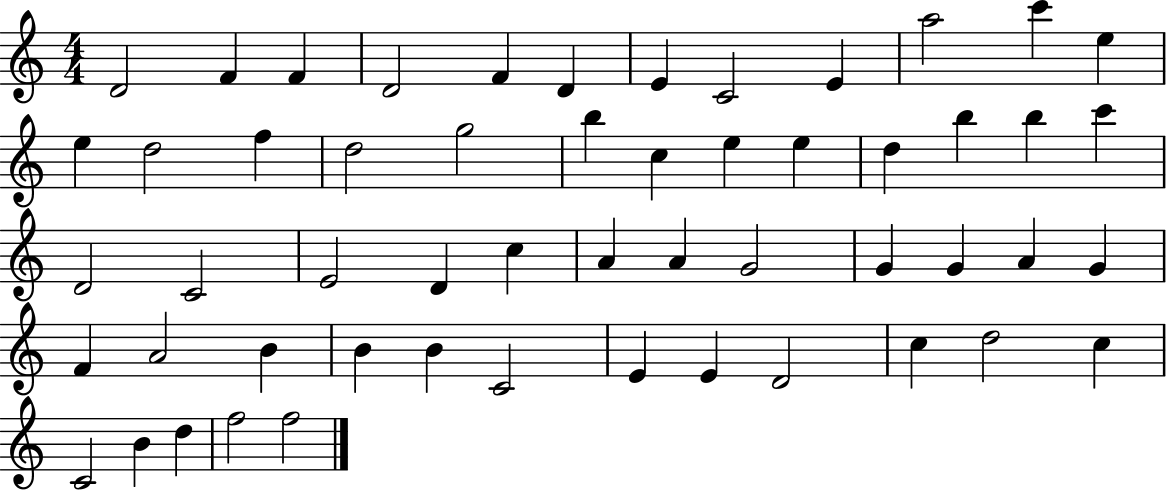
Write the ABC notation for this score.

X:1
T:
M:4/4
L:1/8
K:C
D4 F2 F2 | D4 F2 D2 | E2 C4 E2 | a4 c'2 e2 |
e2 d4 f2 | d4 g4 | b2 c2 e2 e2 | d2 b2 b2 c'2 |
D4 C4 | E4 D2 c2 | A2 A2 G4 | G2 G2 A2 G2 |
F2 A4 B2 | B2 B2 C4 | E2 E2 D4 | c2 d4 c2 |
C4 B2 d2 | f4 f4 |]